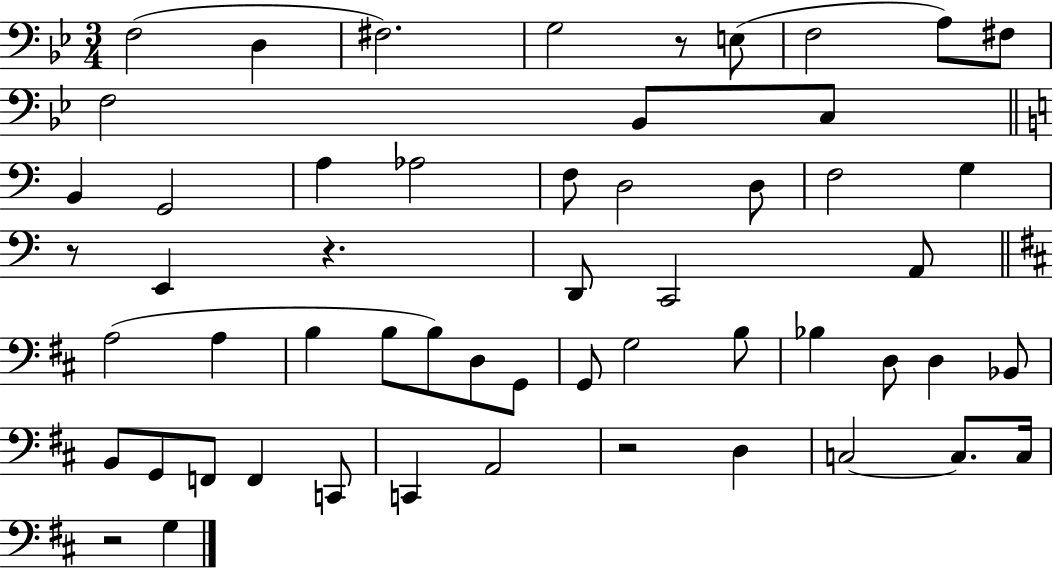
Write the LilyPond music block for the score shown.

{
  \clef bass
  \numericTimeSignature
  \time 3/4
  \key bes \major
  f2( d4 | fis2.) | g2 r8 e8( | f2 a8) fis8 | \break f2 bes,8 c8 | \bar "||" \break \key c \major b,4 g,2 | a4 aes2 | f8 d2 d8 | f2 g4 | \break r8 e,4 r4. | d,8 c,2 a,8 | \bar "||" \break \key d \major a2( a4 | b4 b8 b8) d8 g,8 | g,8 g2 b8 | bes4 d8 d4 bes,8 | \break b,8 g,8 f,8 f,4 c,8 | c,4 a,2 | r2 d4 | c2~ c8. c16 | \break r2 g4 | \bar "|."
}